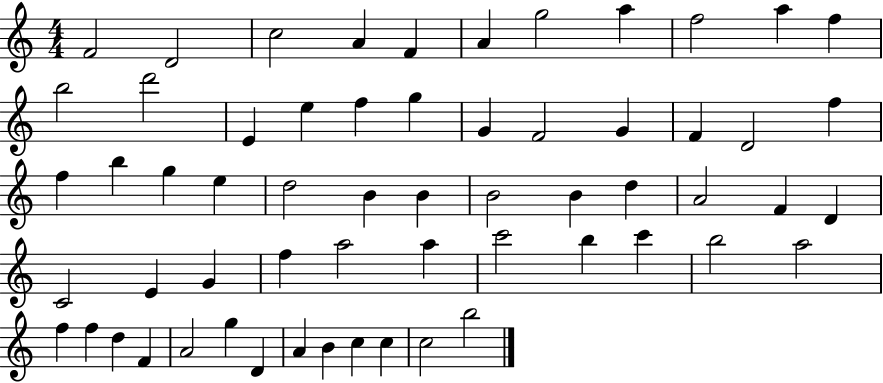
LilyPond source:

{
  \clef treble
  \numericTimeSignature
  \time 4/4
  \key c \major
  f'2 d'2 | c''2 a'4 f'4 | a'4 g''2 a''4 | f''2 a''4 f''4 | \break b''2 d'''2 | e'4 e''4 f''4 g''4 | g'4 f'2 g'4 | f'4 d'2 f''4 | \break f''4 b''4 g''4 e''4 | d''2 b'4 b'4 | b'2 b'4 d''4 | a'2 f'4 d'4 | \break c'2 e'4 g'4 | f''4 a''2 a''4 | c'''2 b''4 c'''4 | b''2 a''2 | \break f''4 f''4 d''4 f'4 | a'2 g''4 d'4 | a'4 b'4 c''4 c''4 | c''2 b''2 | \break \bar "|."
}